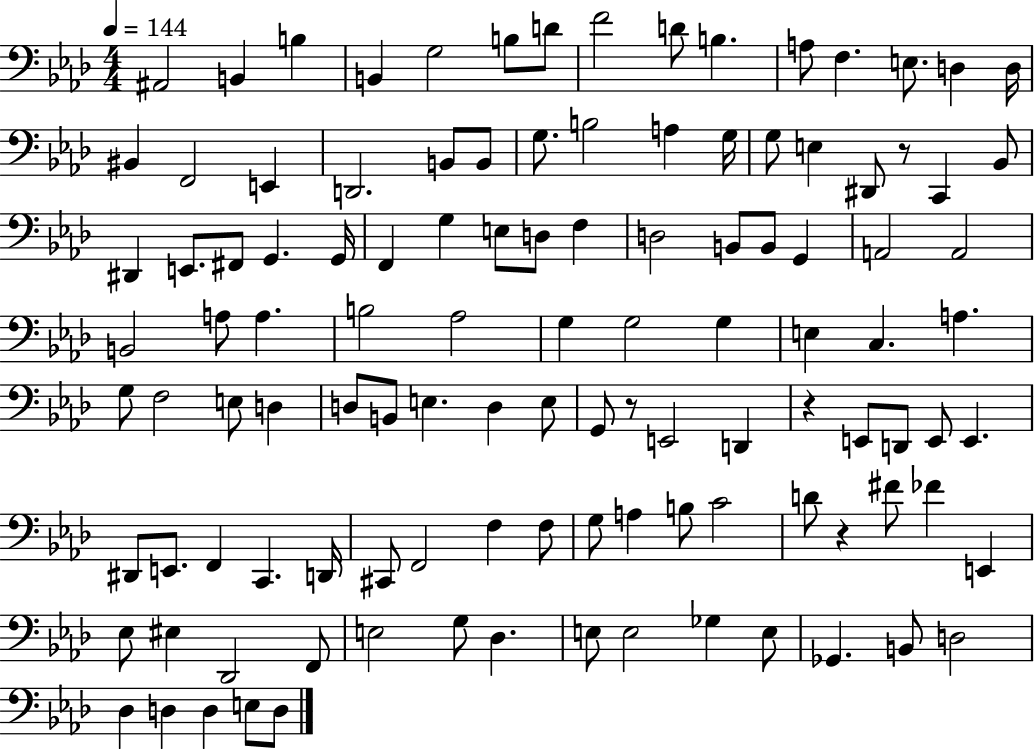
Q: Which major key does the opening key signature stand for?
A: Ab major